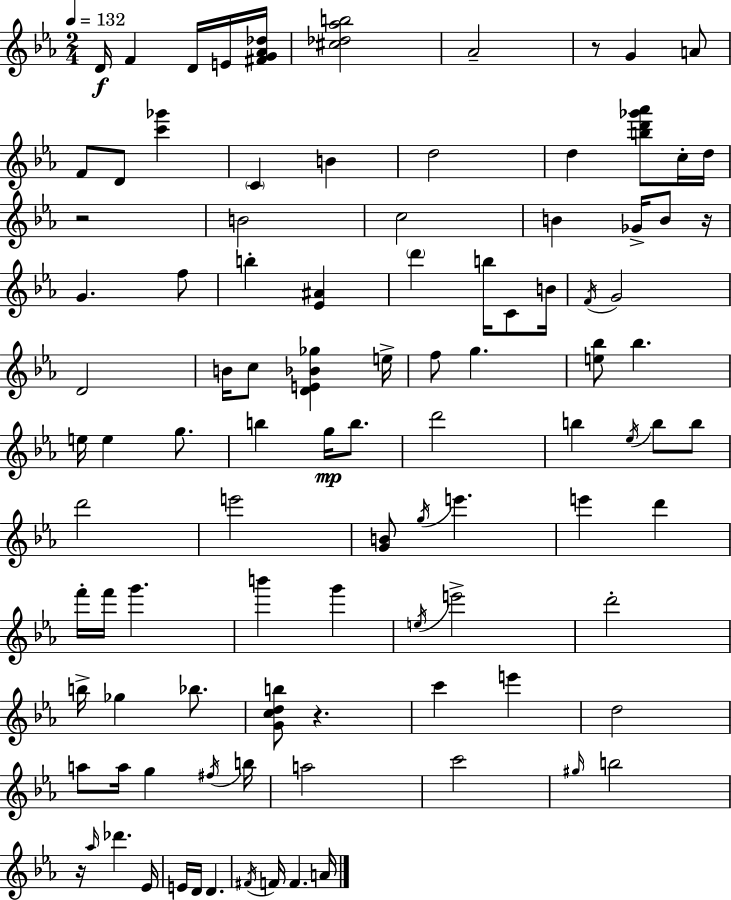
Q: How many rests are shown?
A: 5